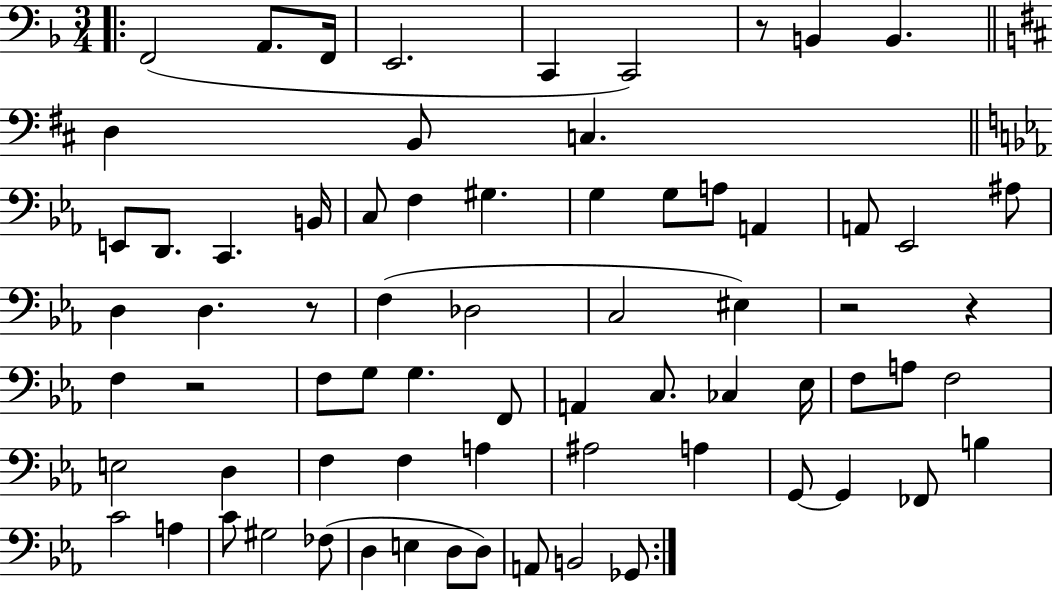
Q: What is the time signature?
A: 3/4